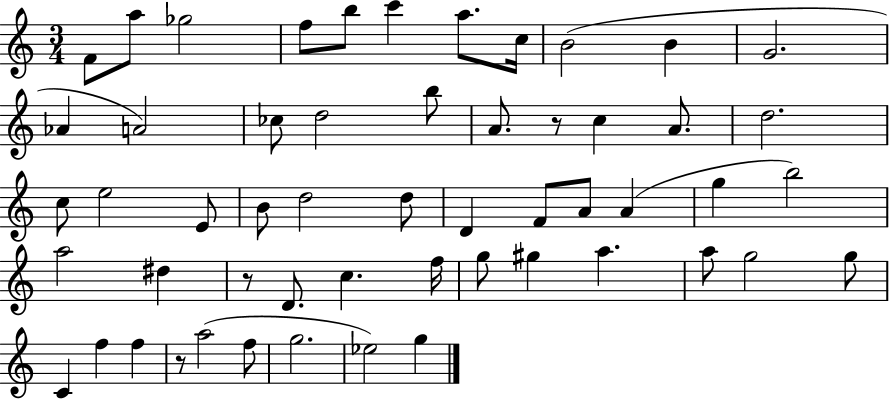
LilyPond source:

{
  \clef treble
  \numericTimeSignature
  \time 3/4
  \key c \major
  f'8 a''8 ges''2 | f''8 b''8 c'''4 a''8. c''16 | b'2( b'4 | g'2. | \break aes'4 a'2) | ces''8 d''2 b''8 | a'8. r8 c''4 a'8. | d''2. | \break c''8 e''2 e'8 | b'8 d''2 d''8 | d'4 f'8 a'8 a'4( | g''4 b''2) | \break a''2 dis''4 | r8 d'8. c''4. f''16 | g''8 gis''4 a''4. | a''8 g''2 g''8 | \break c'4 f''4 f''4 | r8 a''2( f''8 | g''2. | ees''2) g''4 | \break \bar "|."
}